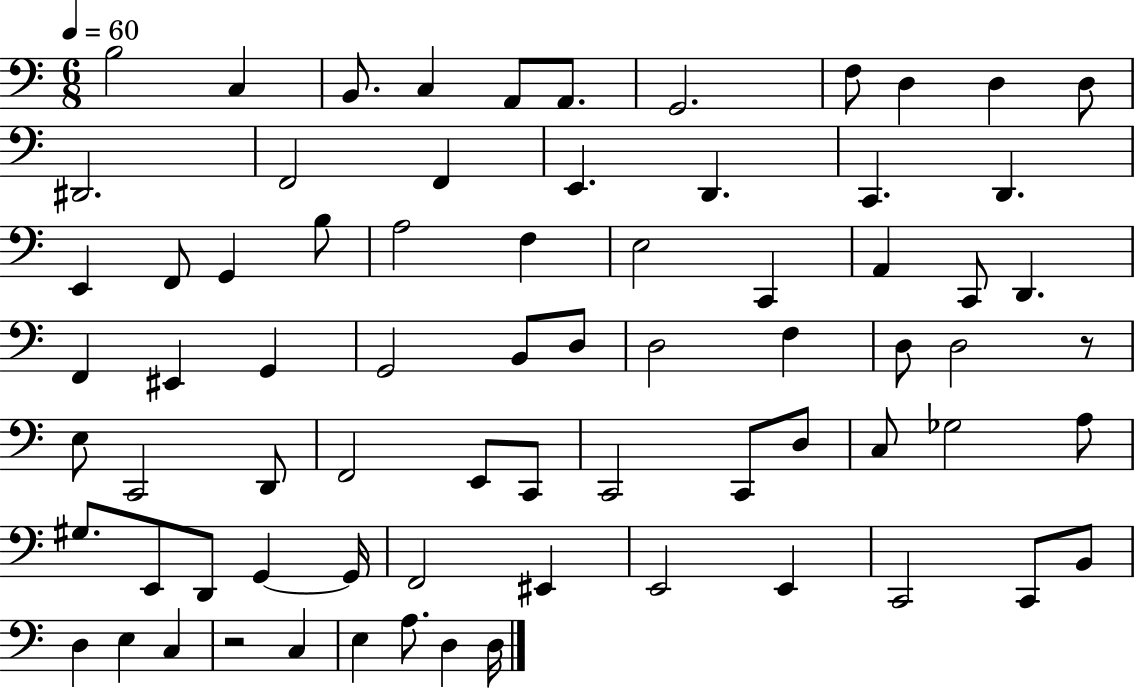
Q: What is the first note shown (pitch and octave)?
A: B3